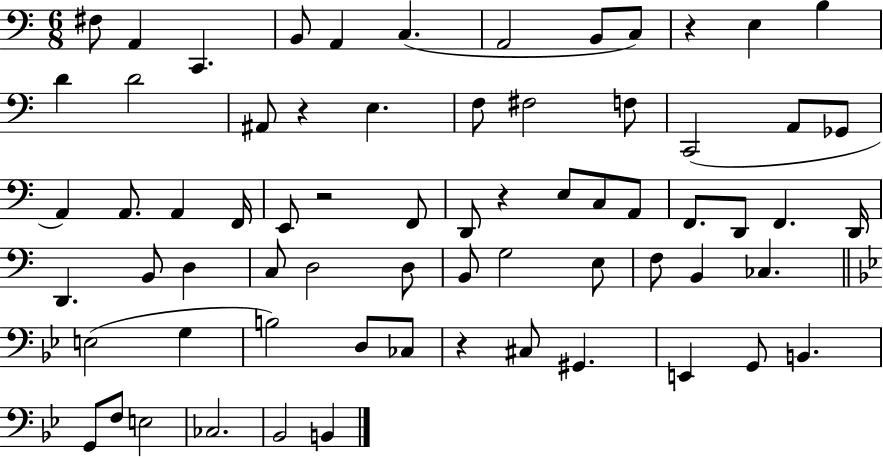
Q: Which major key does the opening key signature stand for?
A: C major